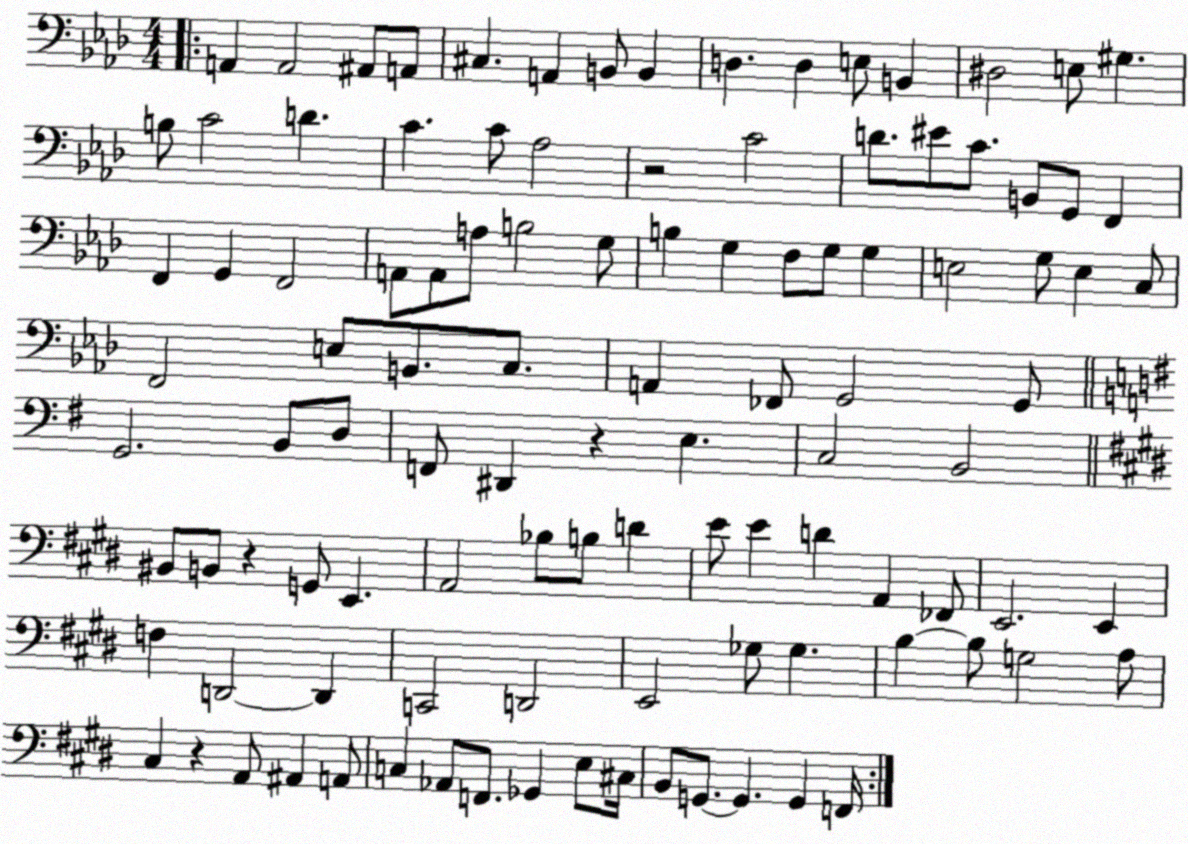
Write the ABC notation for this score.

X:1
T:
M:4/4
L:1/8
K:Ab clef=bass
|: =A,,2 =A,,4 ^A,, =A,, | ^C,3 =A,,2 =B,, =B,,2 | =D,3 =D,2 =E, =B,,2 | ^D,4 =E, ^G,3 |
=B, C4 =D3 | C3 C A,4 | z4 C4 | =D3/2 ^E C3/2 =B,, G,, F,,2 |
F,,2 G,,2 F,,4 | =A,, =A,, =A, =B,4 G, | =B,2 G,2 F, G, G,2 | =E,4 G, =E,2 C, |
F,,4 =E, =B,,3/2 C,3/2 | =A,,2 _F,, G,,4 G,, ||
K:G clef=bass
G,,6 B,, D, | =F,, ^D,,2 z2 E,3 | C,4 B,,4 ||
K:E clef=bass
^B,, =B,, z2 =G,, E,,3 | A,,4 _B, =B, =D2 | E E2 =D2 A,,2 _F,, | E,,6 E,,2 |
=F,2 =D,,4- =D,,2 | =C,,4 =D,,4 | E,,4 _G, _G,3 | B,2- B, =G,4 A, |
C,2 z2 A,, ^A,,2 =A,, | =C,2 _A,, =F,,3/2 _G,,2 E, ^C,/2 | B,, =G,,3/2- =G,,3 =G,,2 =F,,/2 :|